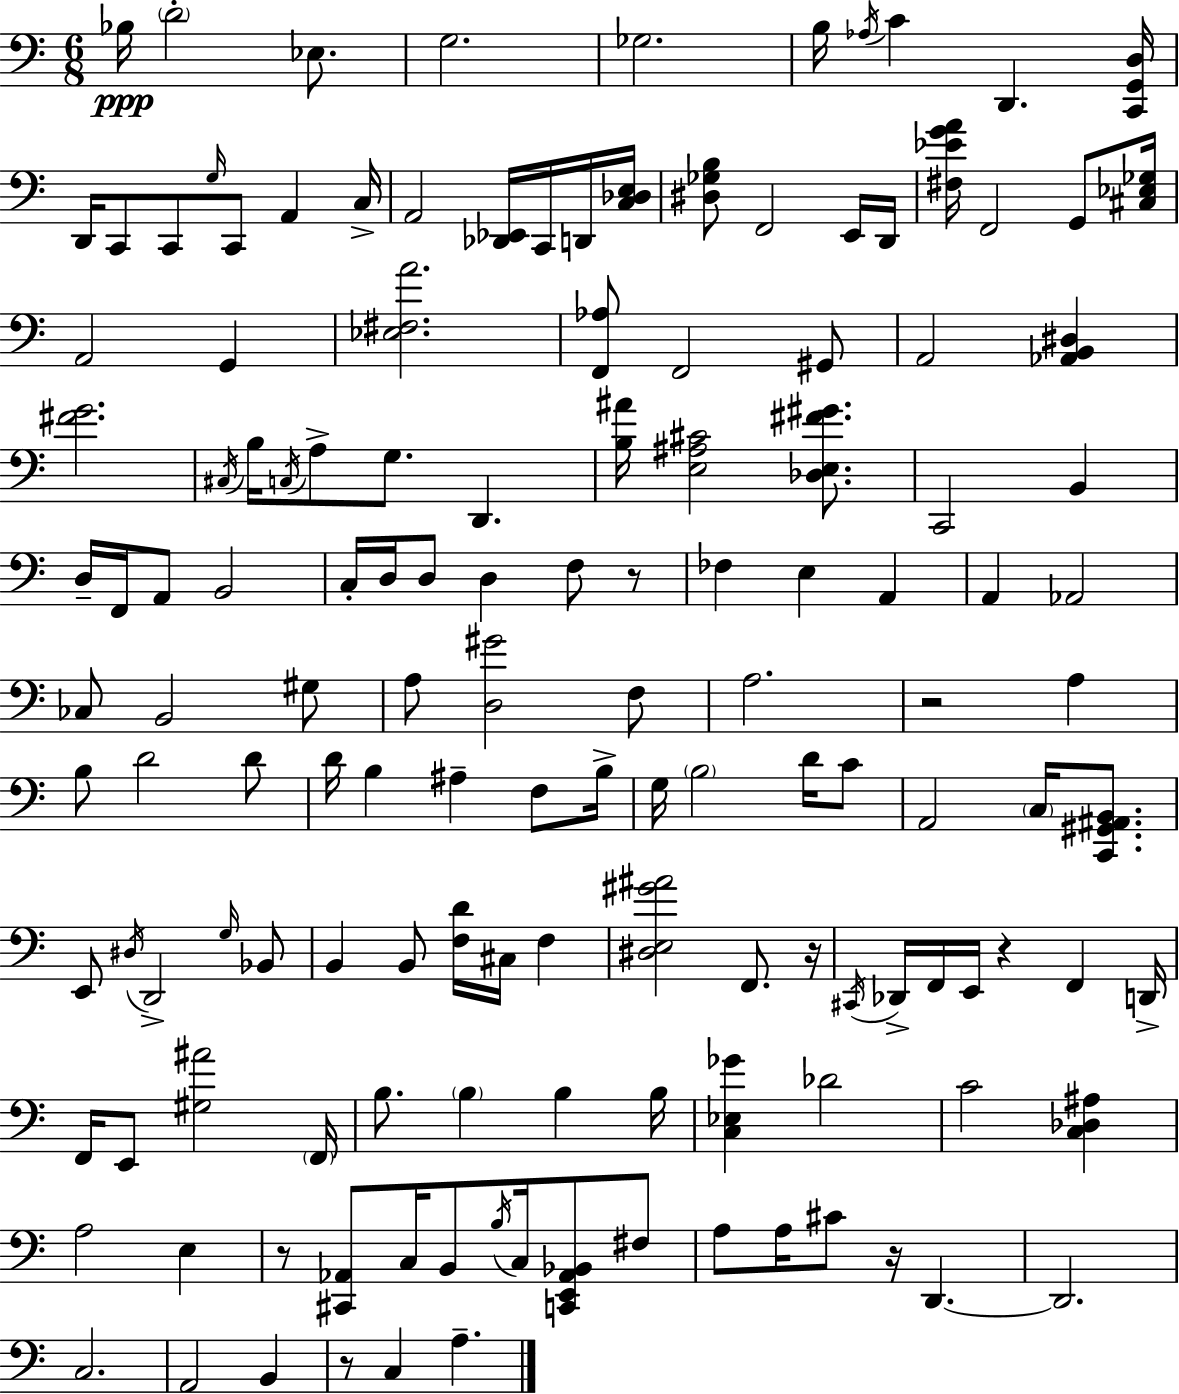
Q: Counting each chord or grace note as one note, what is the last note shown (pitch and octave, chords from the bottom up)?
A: A3